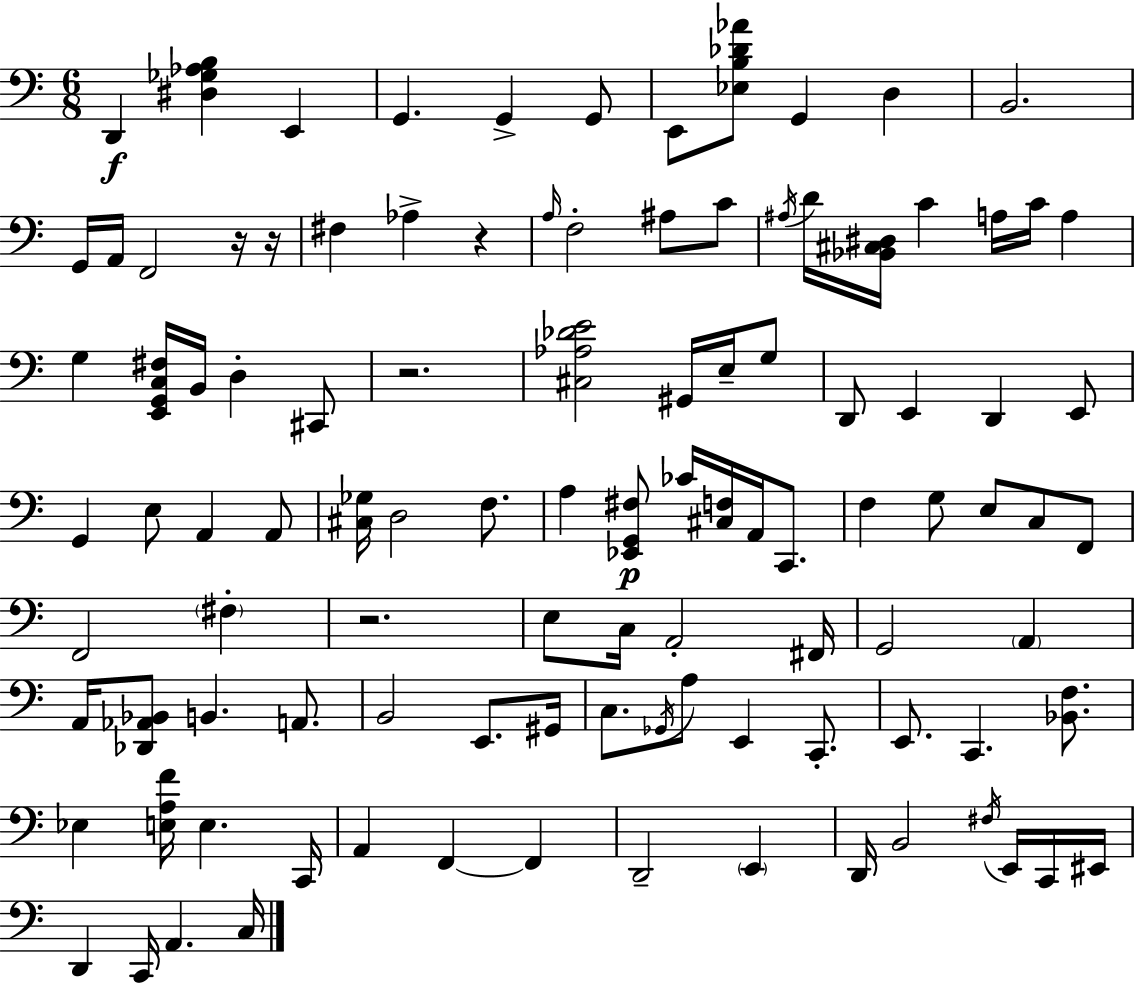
D2/q [D#3,Gb3,Ab3,B3]/q E2/q G2/q. G2/q G2/e E2/e [Eb3,B3,Db4,Ab4]/e G2/q D3/q B2/h. G2/s A2/s F2/h R/s R/s F#3/q Ab3/q R/q {A3/s} F3/h A#3/e C4/e {A#3/s} D4/s [Bb2,C#3,D#3]/s C4/q A3/s C4/s A3/q G3/q [E2,G2,C3,F#3]/s B2/s D3/q C#2/e R/h. [C#3,Ab3,Db4,E4]/h G#2/s E3/s G3/e D2/e E2/q D2/q E2/e G2/q E3/e A2/q A2/e [C#3,Gb3]/s D3/h F3/e. A3/q [Eb2,G2,F#3]/e Cb4/s [C#3,F3]/s A2/s C2/e. F3/q G3/e E3/e C3/e F2/e F2/h F#3/q R/h. E3/e C3/s A2/h F#2/s G2/h A2/q A2/s [Db2,Ab2,Bb2]/e B2/q. A2/e. B2/h E2/e. G#2/s C3/e. {Gb2/s} A3/e E2/q C2/e. E2/e. C2/q. [Bb2,F3]/e. Eb3/q [E3,A3,F4]/s E3/q. C2/s A2/q F2/q F2/q D2/h E2/q D2/s B2/h {F#3/s} E2/s C2/s E#2/s D2/q C2/s A2/q. C3/s